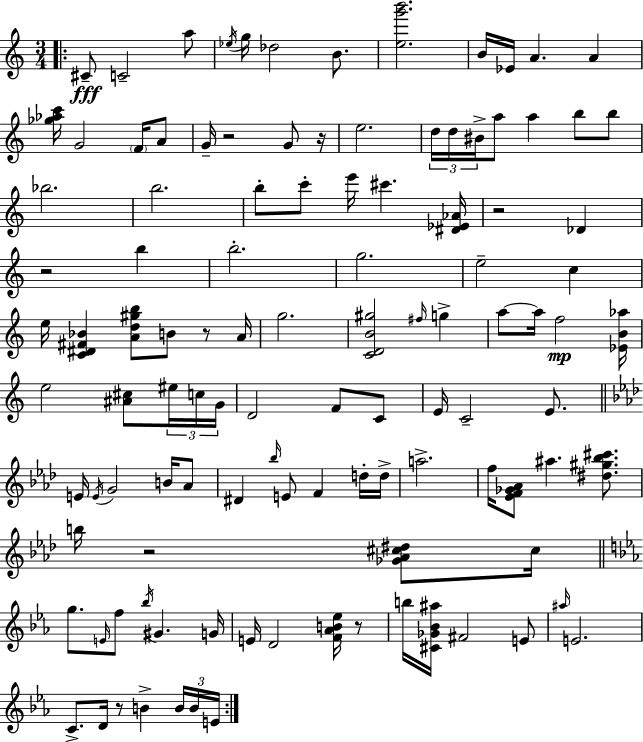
{
  \clef treble
  \numericTimeSignature
  \time 3/4
  \key a \minor
  \repeat volta 2 { \bar ".|:" cis'8--\fff c'2-- a''8 | \acciaccatura { ees''16 } g''16 des''2 b'8. | <e'' g''' b'''>2. | b'16 ees'16 a'4. a'4 | \break <ges'' aes'' c'''>16 g'2 \parenthesize f'16 a'8 | g'16-- r2 g'8 r16 | e''2. | \tuplet 3/2 { d''16 d''16 bis'16-> } a''8 a''4 b''8 b''8 | \break bes''2. | b''2. | b''8-. c'''8-. e'''16 cis'''4. <dis' ees' aes'>16 | r2 des'4 | \break r2 b''4 | b''2.-. | g''2. | e''2-- c''4 | \break e''16 <c' dis' fis' bes'>4 <a' d'' gis'' b''>8 b'8 r8 a'16 | g''2. | <c' d' b' gis''>2 \grace { fis''16 } g''4-> | a''8~ a''16 f''2\mp <ees' b' aes''>16 | \break e''2 <ais' cis''>8 \tuplet 3/2 { eis''16 c''16 g'16 } | d'2 f'8 c'8 | e'16 c'2-- e'8. | \bar "||" \break \key f \minor e'16 \acciaccatura { e'16 } g'2 b'16 aes'8 | dis'4 \grace { bes''16 } e'8 f'4 d''16-. d''16-> | a''2.-> | f''16 <ees' f' ges' aes'>8 ais''4. <dis'' gis'' bes'' cis'''>8. | \break b''16 r2 <ges' aes' cis'' dis''>8 cis''16 | \bar "||" \break \key ees \major g''8. \grace { e'16 } f''8 \acciaccatura { bes''16 } gis'4. g'16 | e'16 d'2 <f' aes' b' ees''>16 r8 | b''16 <cis' ges' bes' ais''>16 fis'2 e'8 | \grace { ais''16 } e'2. | \break c'8.-> d'16 r8 b'4-> \tuplet 3/2 { b'16 b'16 e'16 } | }
}